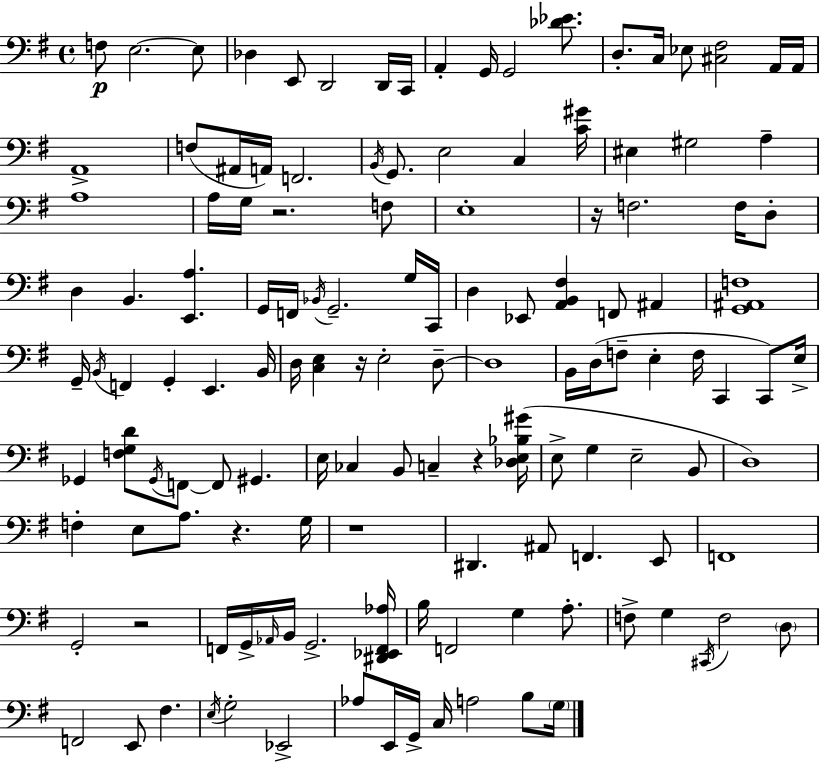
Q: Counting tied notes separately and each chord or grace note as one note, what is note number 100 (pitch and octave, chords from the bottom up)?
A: F2